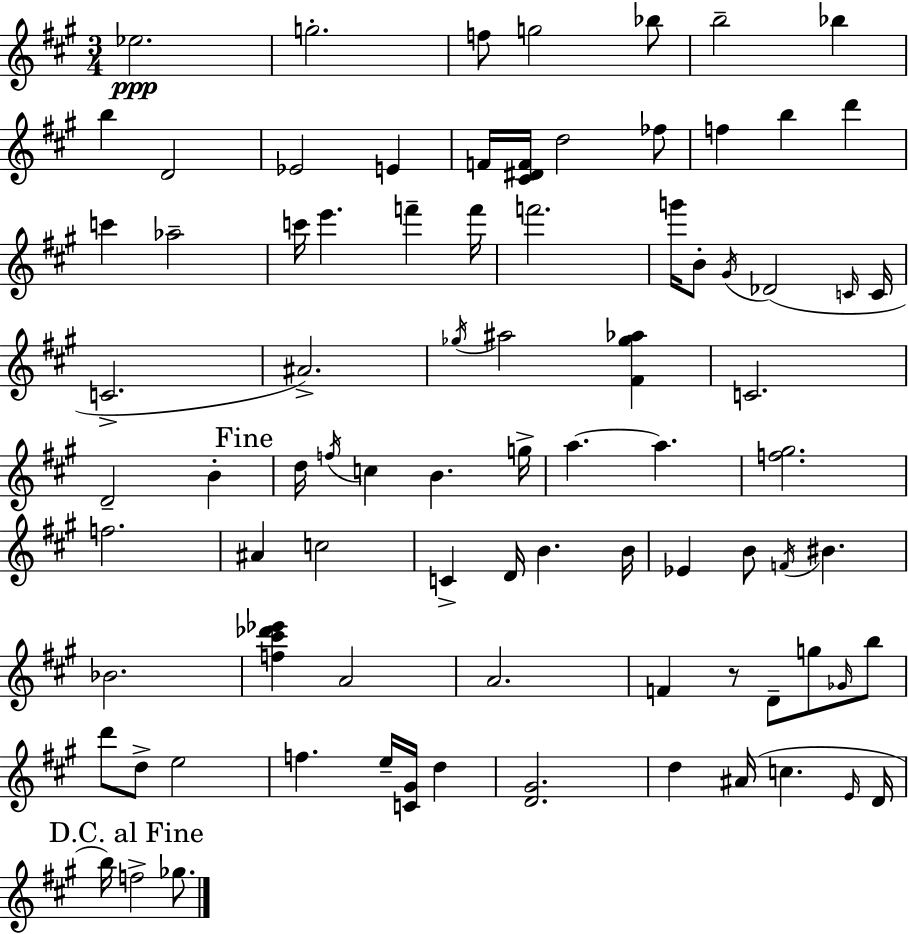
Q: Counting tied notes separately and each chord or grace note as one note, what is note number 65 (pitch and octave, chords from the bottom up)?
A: G5